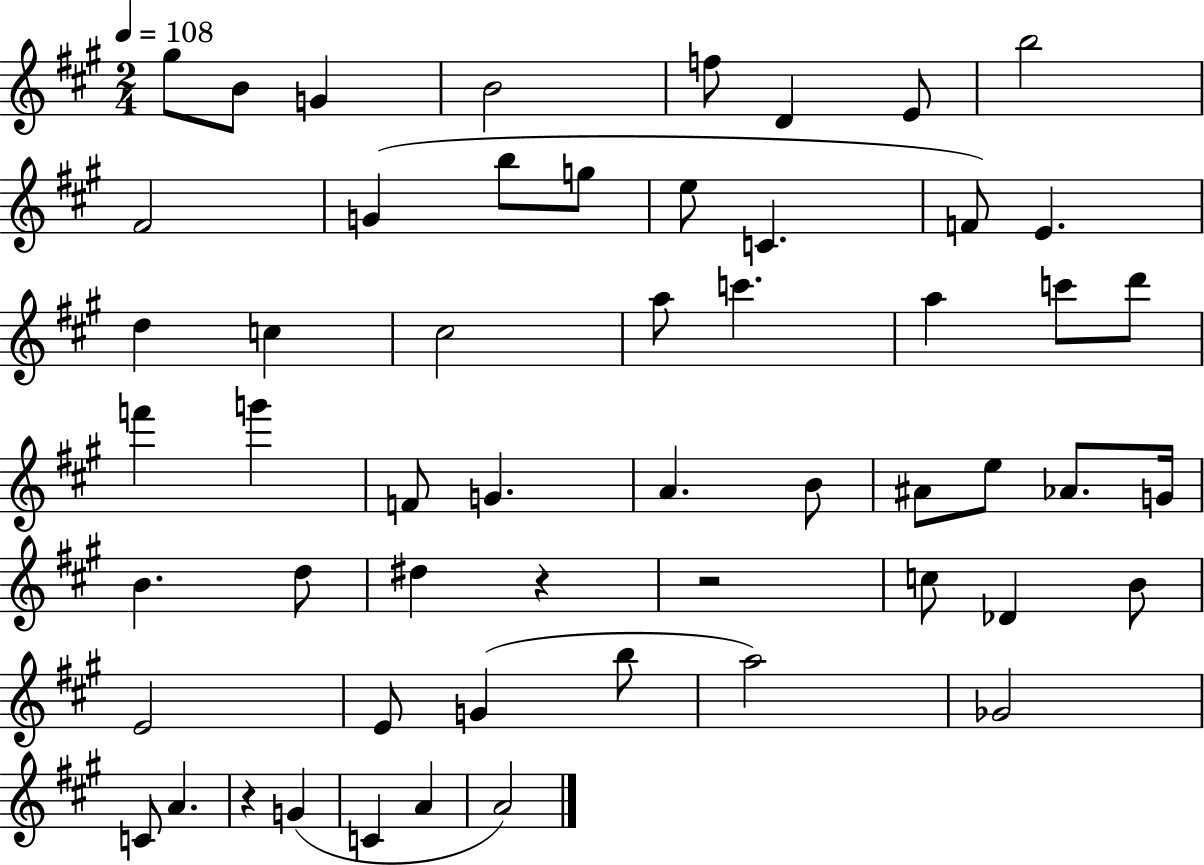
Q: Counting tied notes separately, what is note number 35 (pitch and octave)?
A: B4